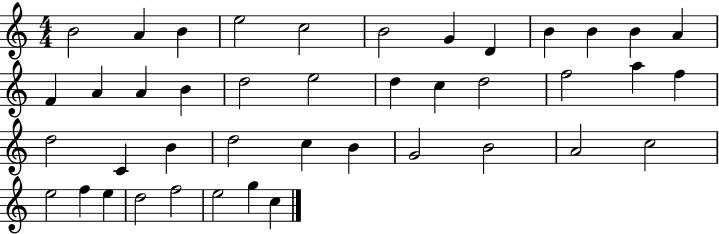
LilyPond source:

{
  \clef treble
  \numericTimeSignature
  \time 4/4
  \key c \major
  b'2 a'4 b'4 | e''2 c''2 | b'2 g'4 d'4 | b'4 b'4 b'4 a'4 | \break f'4 a'4 a'4 b'4 | d''2 e''2 | d''4 c''4 d''2 | f''2 a''4 f''4 | \break d''2 c'4 b'4 | d''2 c''4 b'4 | g'2 b'2 | a'2 c''2 | \break e''2 f''4 e''4 | d''2 f''2 | e''2 g''4 c''4 | \bar "|."
}